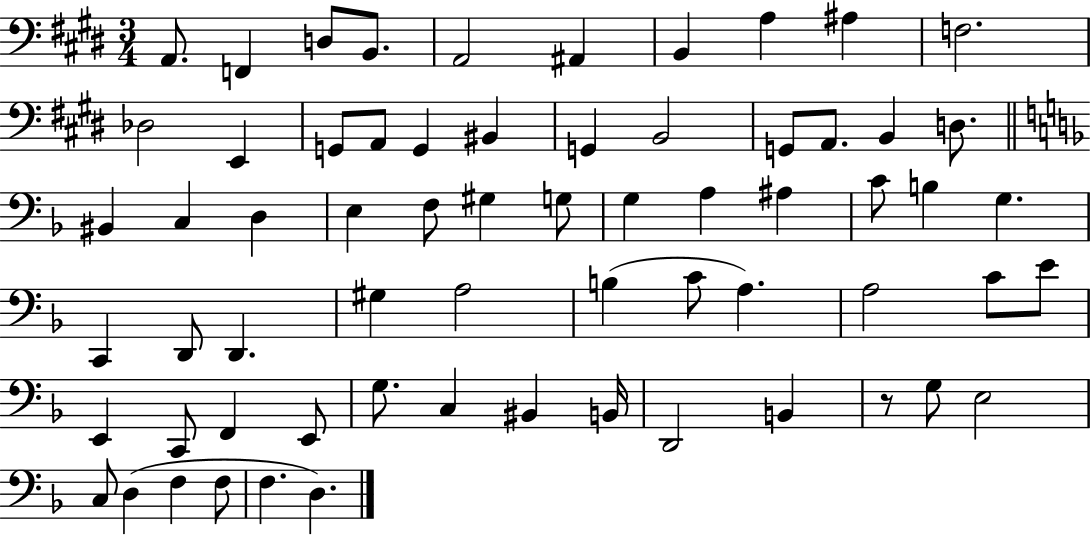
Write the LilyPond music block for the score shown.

{
  \clef bass
  \numericTimeSignature
  \time 3/4
  \key e \major
  a,8. f,4 d8 b,8. | a,2 ais,4 | b,4 a4 ais4 | f2. | \break des2 e,4 | g,8 a,8 g,4 bis,4 | g,4 b,2 | g,8 a,8. b,4 d8. | \break \bar "||" \break \key f \major bis,4 c4 d4 | e4 f8 gis4 g8 | g4 a4 ais4 | c'8 b4 g4. | \break c,4 d,8 d,4. | gis4 a2 | b4( c'8 a4.) | a2 c'8 e'8 | \break e,4 c,8 f,4 e,8 | g8. c4 bis,4 b,16 | d,2 b,4 | r8 g8 e2 | \break c8 d4( f4 f8 | f4. d4.) | \bar "|."
}